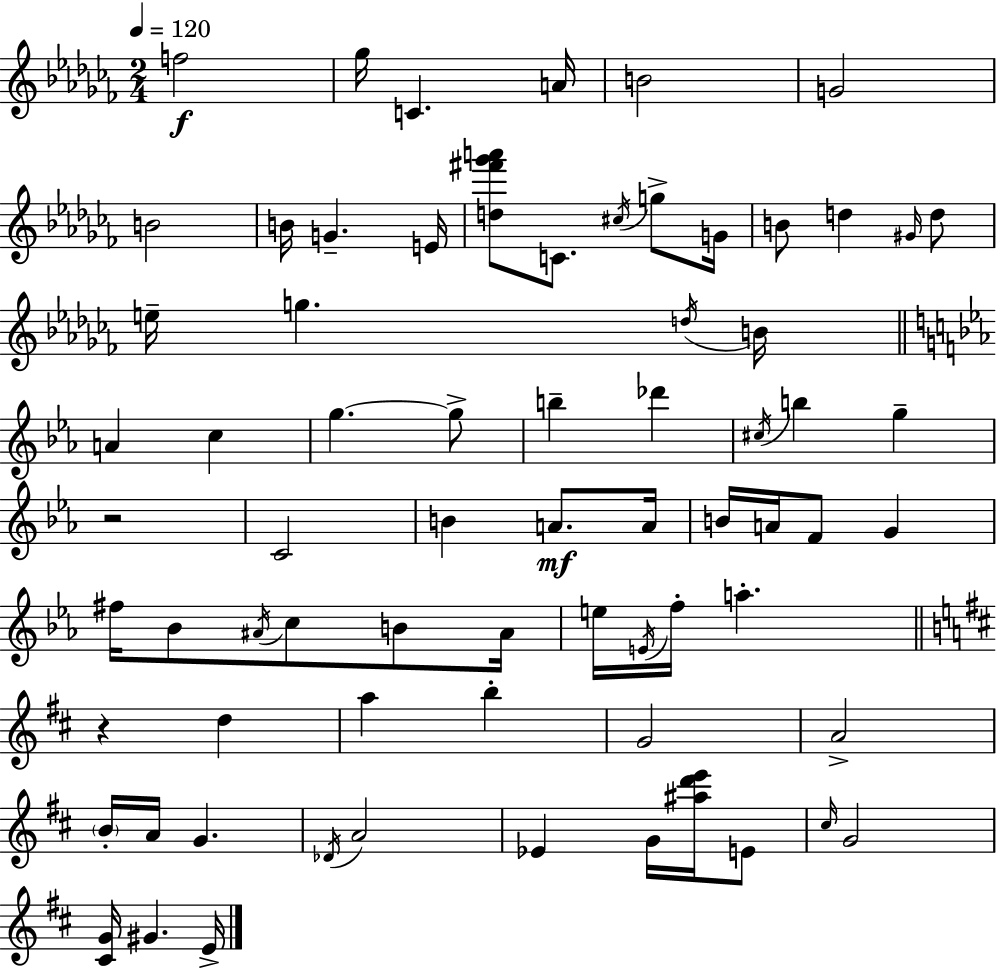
X:1
T:
M:2/4
L:1/8
Q:1/4=120
K:Abm
!f!=f4 | g/2 =C3 =A/2 | =B4 | =G4 |
=B4 | =B/2 !tenuto!=G3 =E/2 | [=d^f'g'=a'] =C3/2 {/^c/2} !accent!=g =G/2 | =B =d2 {^G/2} =d |
!tenuto!=e/2 =g3 {/=d/2} =B/2 ||
K:Cm
=A2 c2 | g3- !accent!g | !tenuto!=b2 _d'2 | {/^c/2} =b2 !tenuto!g2 |
z4 | C4 | =B2 !mf!=A3/2 =A/2 | =B/2 =A/2 F G2 |
^f/2 B {/^A/2} c =B ^A/2 | =e/2 {/=E/2} .f/2 .=a3 ||
K:Bm
z2 d2 | a2 .b2 | G4 | !accent!A4 |
.B/2 A/2 G3 | {/_D/2} A4 | _E2 G/2 [^ad'=e']/2 =E | {c/2} G4 |
[CG]/2 ^G3 !accent!E/2 |]